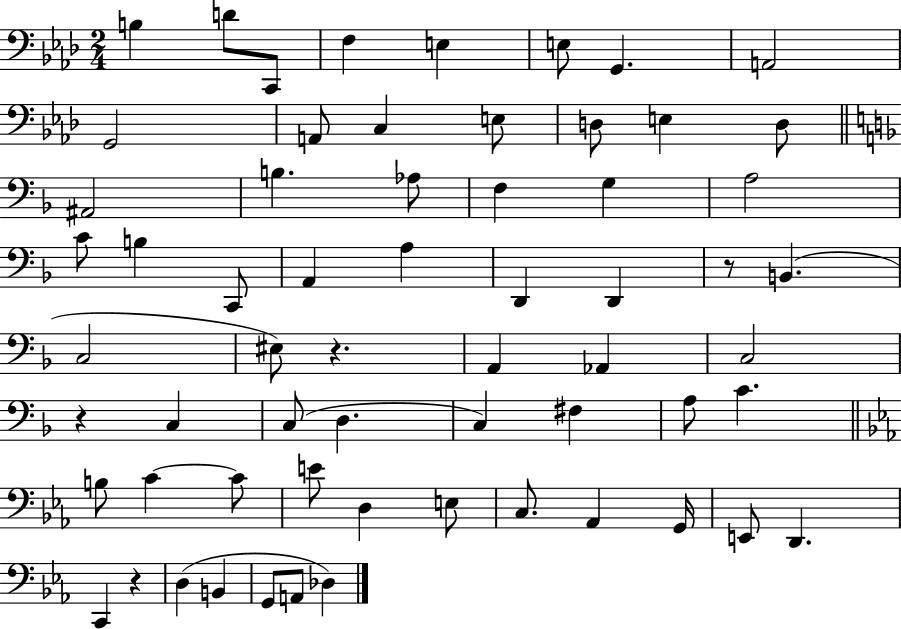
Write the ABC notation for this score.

X:1
T:
M:2/4
L:1/8
K:Ab clef=bass
=B,2 =D C,, | F,2 =E,2 | =E, G,,3 | =A,,4 |
G,,4 | =A,, C,2 =E, | =D, =E,2 =D, ||
K:Dm clef=bass
^A,,4 | =B,3 _A, | F,2 G,2 | A,4 |
C =B,2 C,, | A,,2 A,2 | D,,2 D,,2 | z (=B,,3 |
C,4 | ^E,) z3 | A,,2 _A,,2 | C,4 |
z2 C,2 | (C, D,3 | C,2) ^F,2 | A, C3 ||
K:Eb clef=bass
=B, C2- C | =E D,2 =E, | C,3/2 A,,2 G,,/2 | =E,, D,,3 |
C,,2 z2 | (D,2 =B,,2 | G,, =A,, _D,2) |]